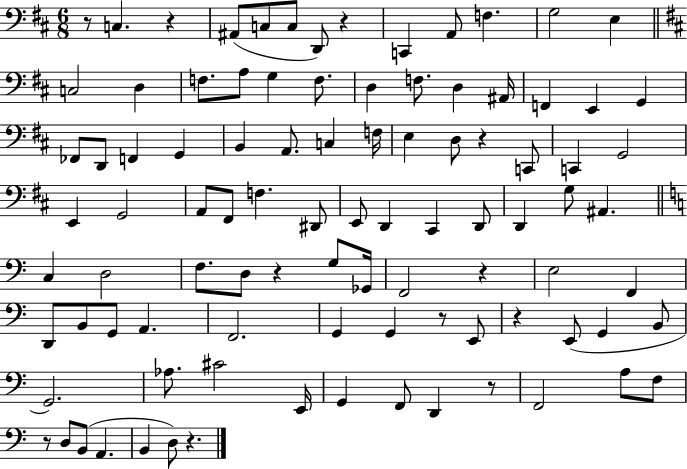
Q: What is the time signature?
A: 6/8